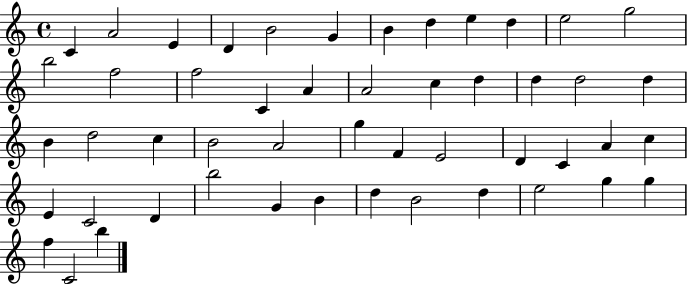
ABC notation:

X:1
T:
M:C
L:1/8
K:C
C2 A4 E2 | D2 B4 G2 | B2 d2 e2 d2 | e4 g4 |
b4 f4 | f4 C2 A2 | A4 c2 d2 | d2 d4 d2 |
B2 d4 c2 | B4 A4 | g2 F2 E4 | D2 C2 A2 c2 |
E2 C4 D2 | b4 G2 B2 | d2 B4 d2 | e4 g2 g2 |
f2 C4 b2 |]